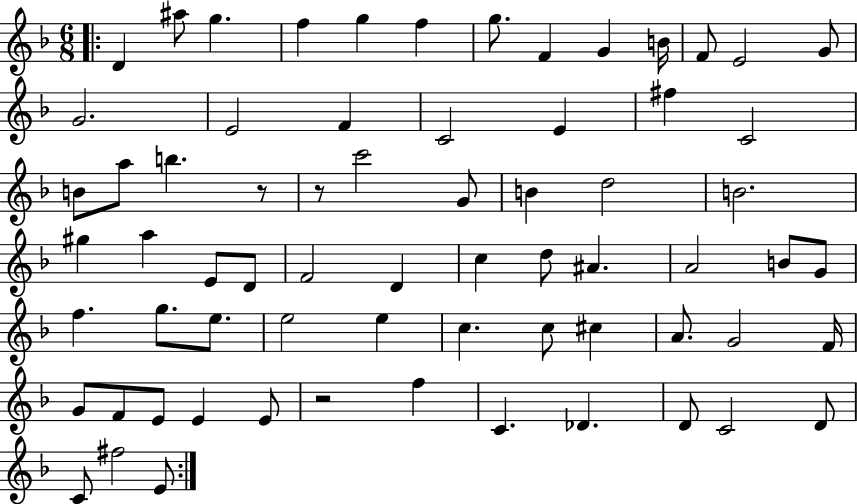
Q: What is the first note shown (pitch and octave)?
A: D4